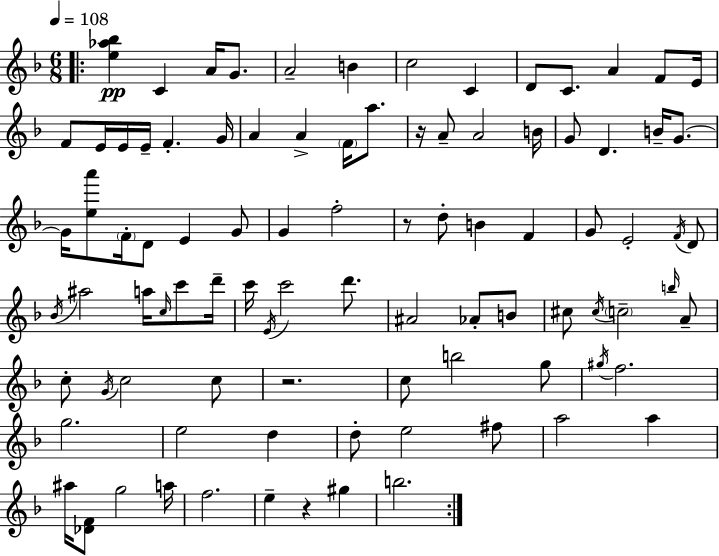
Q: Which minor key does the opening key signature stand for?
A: D minor